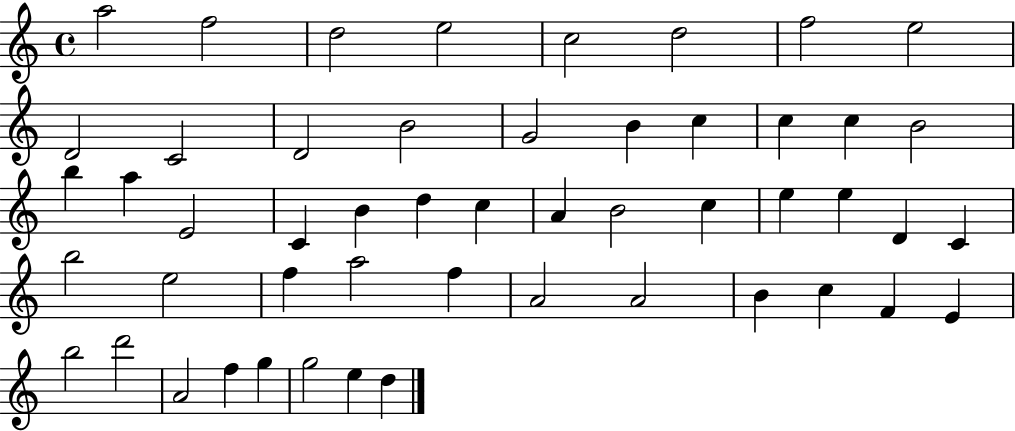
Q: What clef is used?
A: treble